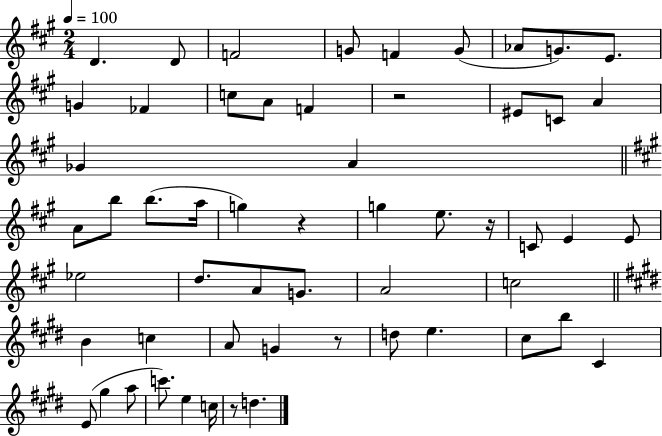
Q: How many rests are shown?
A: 5